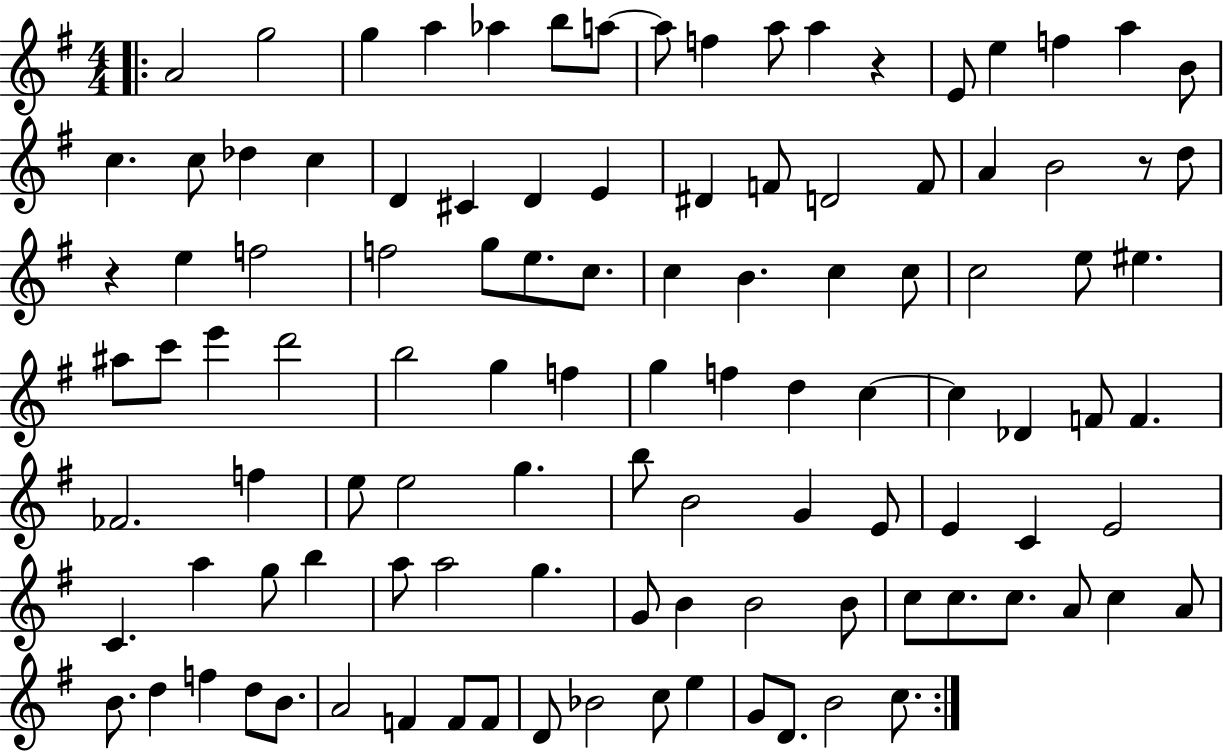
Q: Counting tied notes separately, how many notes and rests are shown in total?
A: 108